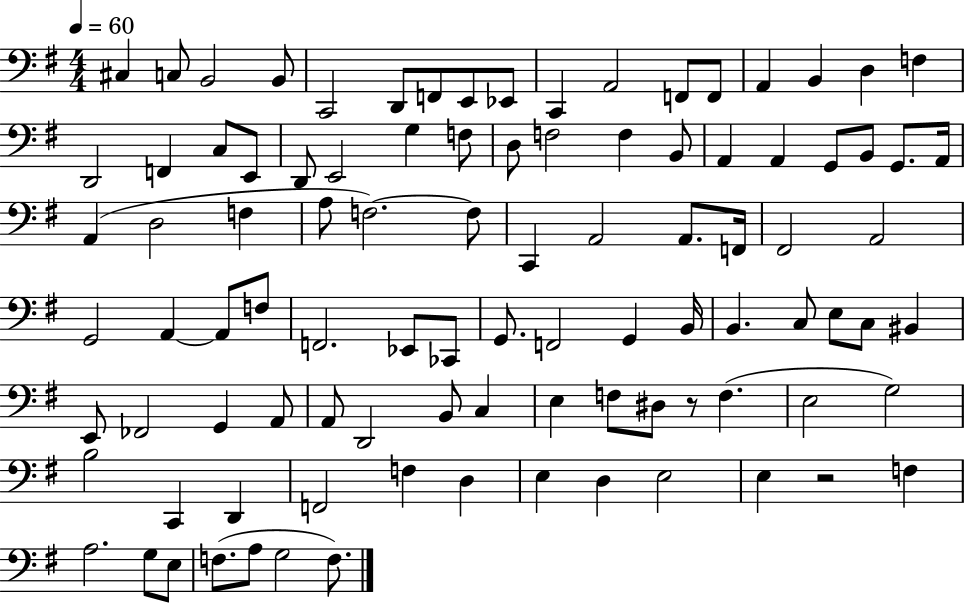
X:1
T:
M:4/4
L:1/8
Q:1/4=60
K:G clef=bass
^C,2 =C, B,,4 B,, | C,,4 D,, =F,, E,, _E,, | C,,2 A,,4 =F,, =F,, | A,,2 B,,2 D,2 =F,2 |
D,,4 =F,,2 C, E,, | D,, E,,4 G,2 =F, | D, =F,4 =F,2 B,, | A,,2 A,,2 G,, B,, G,,3/2 A,,/2 |
(A,,2 D,4 =F,2 | A, =F,6-) =F, | C,,2 A,,4 A,,3/2 =F,,/2 | F,,4 A,,4 |
G,,4 A,,2- A,, =F, | =F,,6 _E,, _C,, | G,,3/2 =F,,4 G,,2 B,,/2 | B,,3 C, E, C, ^B,,2 |
E,, _F,,4 G,,2 A,, | A,, D,,4 B,, C,2 | E,2 =F, ^D, z (=F,3 | E,4 G,4) |
B,4 C,,2 D,,2 | =F,,4 =F,2 D,2 | E,2 D,2 E,4 | E,2 z4 =F,2 |
A,6 G, E, | (=F,3/2 A, G,4 =F,3/2) |]